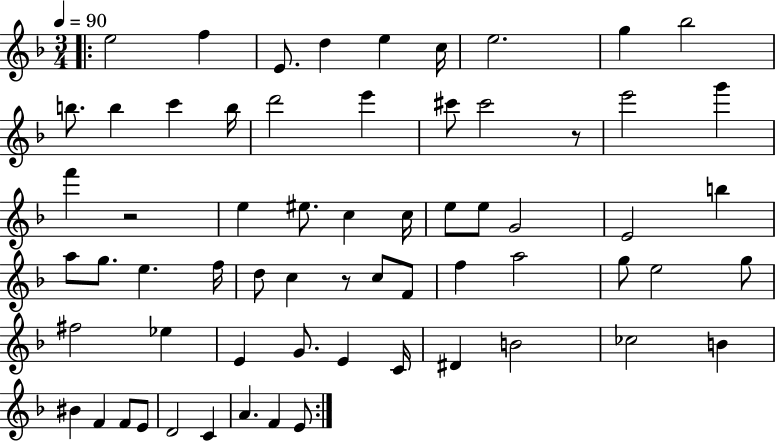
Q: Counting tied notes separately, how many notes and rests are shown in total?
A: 64